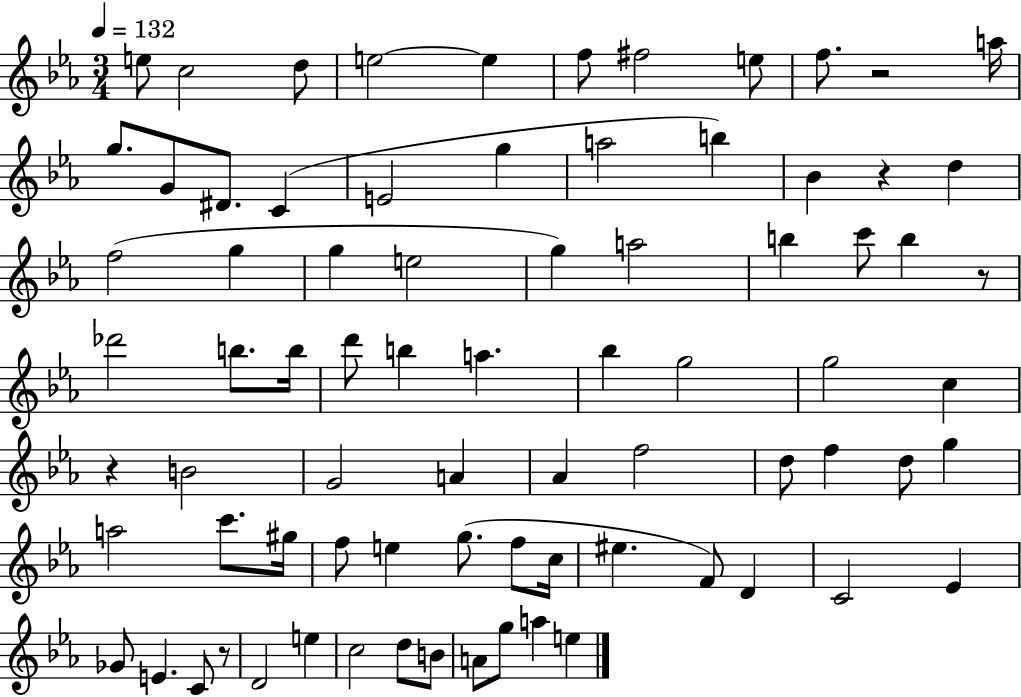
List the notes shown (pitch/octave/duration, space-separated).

E5/e C5/h D5/e E5/h E5/q F5/e F#5/h E5/e F5/e. R/h A5/s G5/e. G4/e D#4/e. C4/q E4/h G5/q A5/h B5/q Bb4/q R/q D5/q F5/h G5/q G5/q E5/h G5/q A5/h B5/q C6/e B5/q R/e Db6/h B5/e. B5/s D6/e B5/q A5/q. Bb5/q G5/h G5/h C5/q R/q B4/h G4/h A4/q Ab4/q F5/h D5/e F5/q D5/e G5/q A5/h C6/e. G#5/s F5/e E5/q G5/e. F5/e C5/s E#5/q. F4/e D4/q C4/h Eb4/q Gb4/e E4/q. C4/e R/e D4/h E5/q C5/h D5/e B4/e A4/e G5/e A5/q E5/q